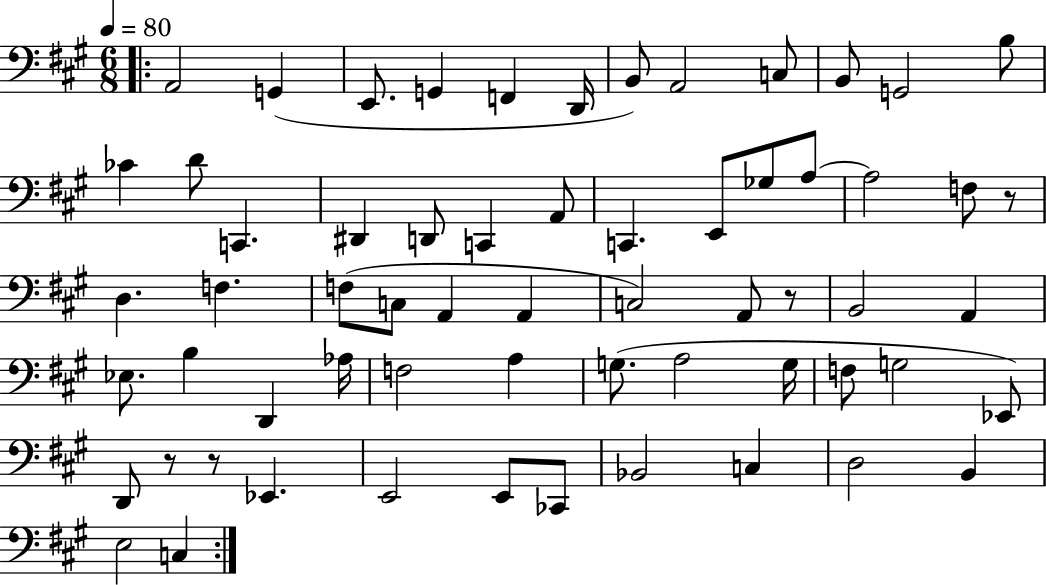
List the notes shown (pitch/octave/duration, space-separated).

A2/h G2/q E2/e. G2/q F2/q D2/s B2/e A2/h C3/e B2/e G2/h B3/e Cb4/q D4/e C2/q. D#2/q D2/e C2/q A2/e C2/q. E2/e Gb3/e A3/e A3/h F3/e R/e D3/q. F3/q. F3/e C3/e A2/q A2/q C3/h A2/e R/e B2/h A2/q Eb3/e. B3/q D2/q Ab3/s F3/h A3/q G3/e. A3/h G3/s F3/e G3/h Eb2/e D2/e R/e R/e Eb2/q. E2/h E2/e Cb2/e Bb2/h C3/q D3/h B2/q E3/h C3/q